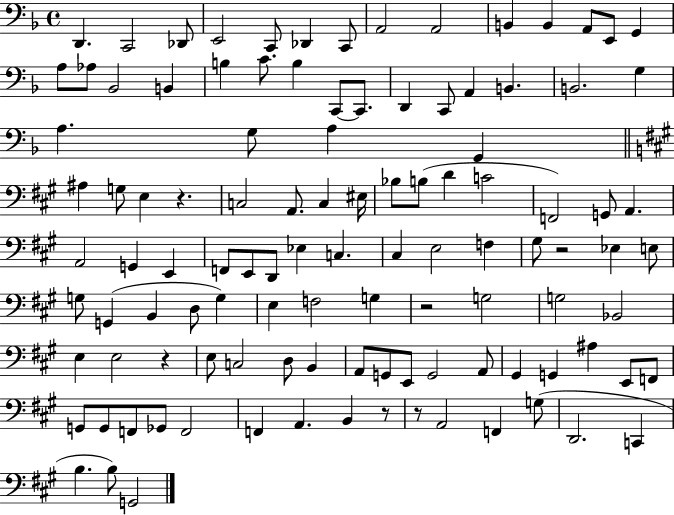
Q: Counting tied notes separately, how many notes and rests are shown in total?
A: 110